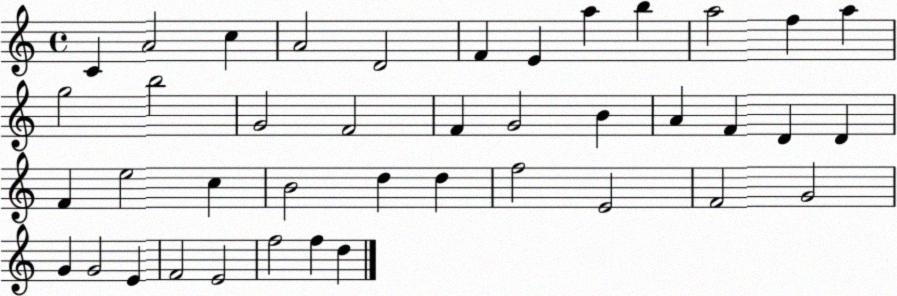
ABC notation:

X:1
T:
M:C
L:1/8
K:C
C2 A4 c2 | A4 D4 | F2 E2 a2 b2 | a4 f2 a2 |
g4 b4 | G4 F4 | F2 G4 B2 | A2 F2 D2 D2 |
F2 e4 c2 | B4 d2 d2 | f4 E4 | F4 G4 |
G2 G4 E2 | F4 E4 | f4 f2 d2 |]